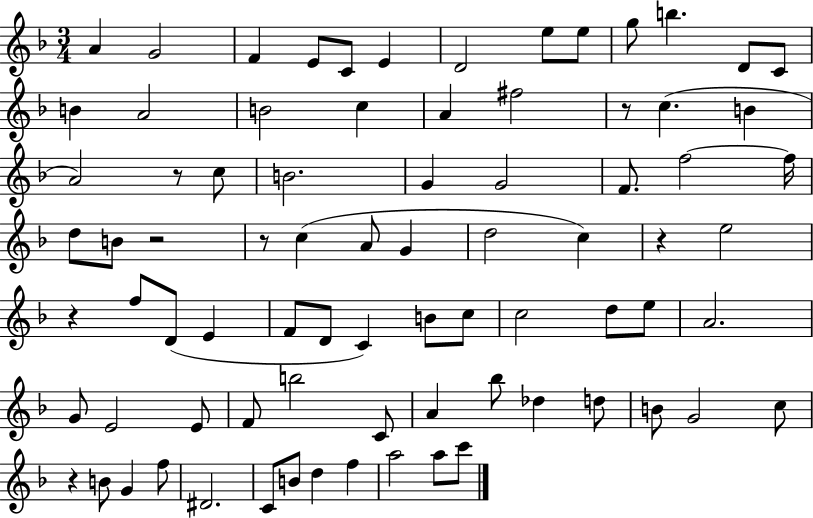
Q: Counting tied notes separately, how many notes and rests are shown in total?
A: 80